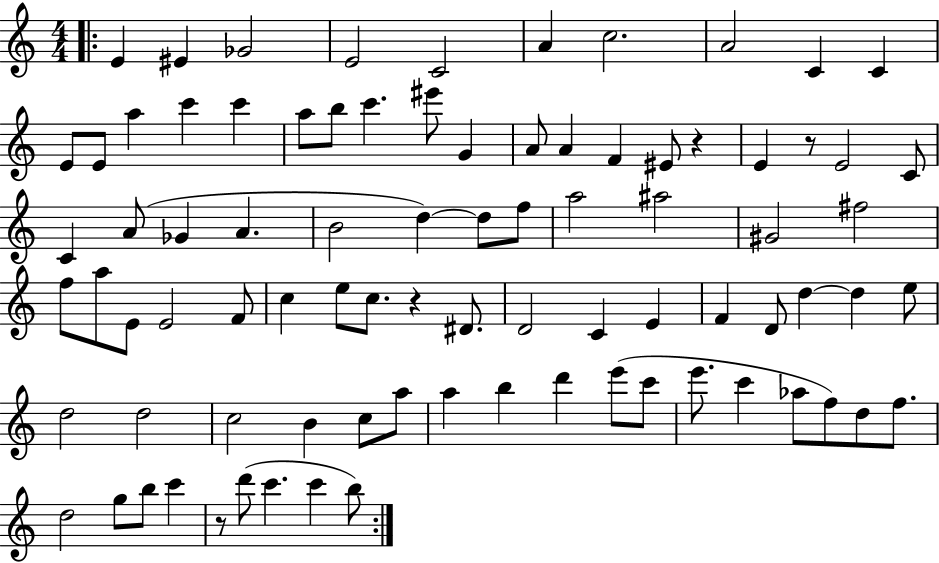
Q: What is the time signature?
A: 4/4